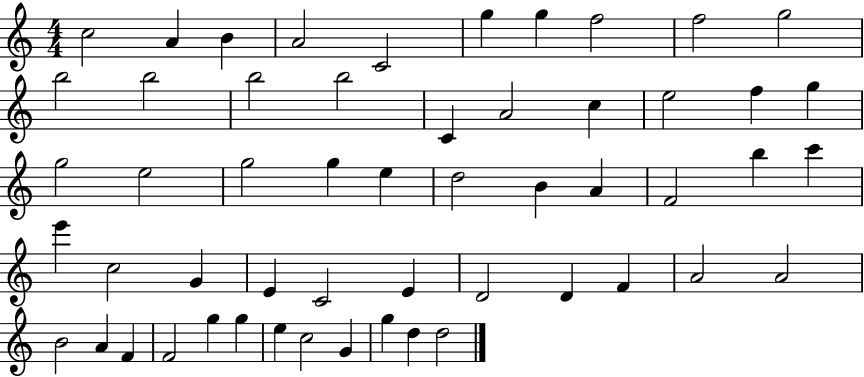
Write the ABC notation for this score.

X:1
T:
M:4/4
L:1/8
K:C
c4 A2 B2 | A4 C4 | g2 g2 f4 | f4 g4 |
b4 b4 | b4 b4 | C2 A4 c2 | e4 f2 g2 |
g4 e4 | g4 g2 e2 | d4 B2 A2 | F4 b2 c'2 |
e'2 c4 G2 | E2 C4 E2 | D4 D2 F2 | A4 A4 |
B4 A2 F2 | F4 g2 g2 | e2 c4 G2 | g2 d2 d4 |]